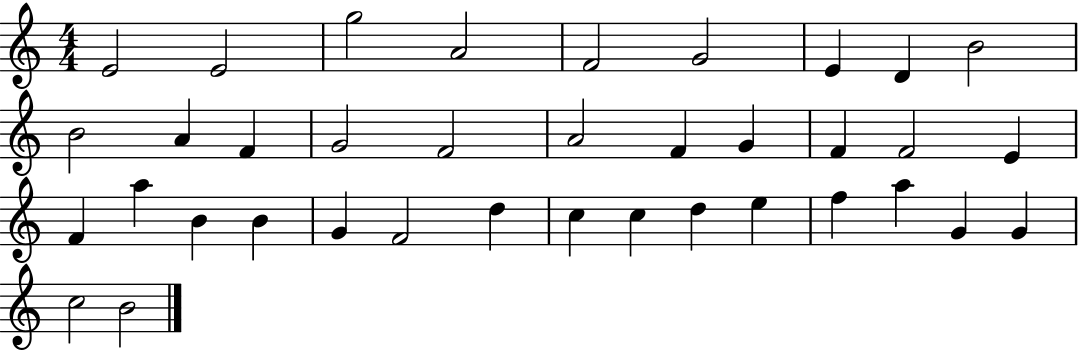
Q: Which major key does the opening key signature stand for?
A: C major